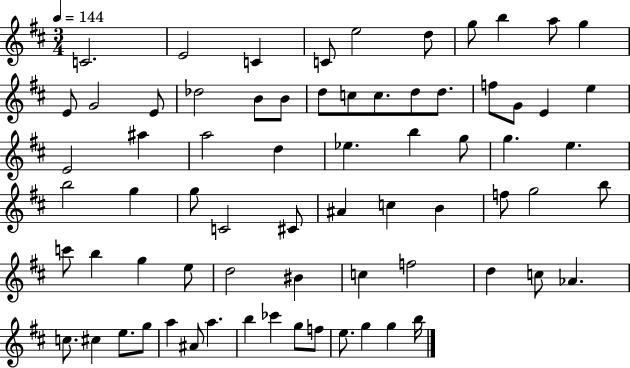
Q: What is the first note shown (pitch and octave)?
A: C4